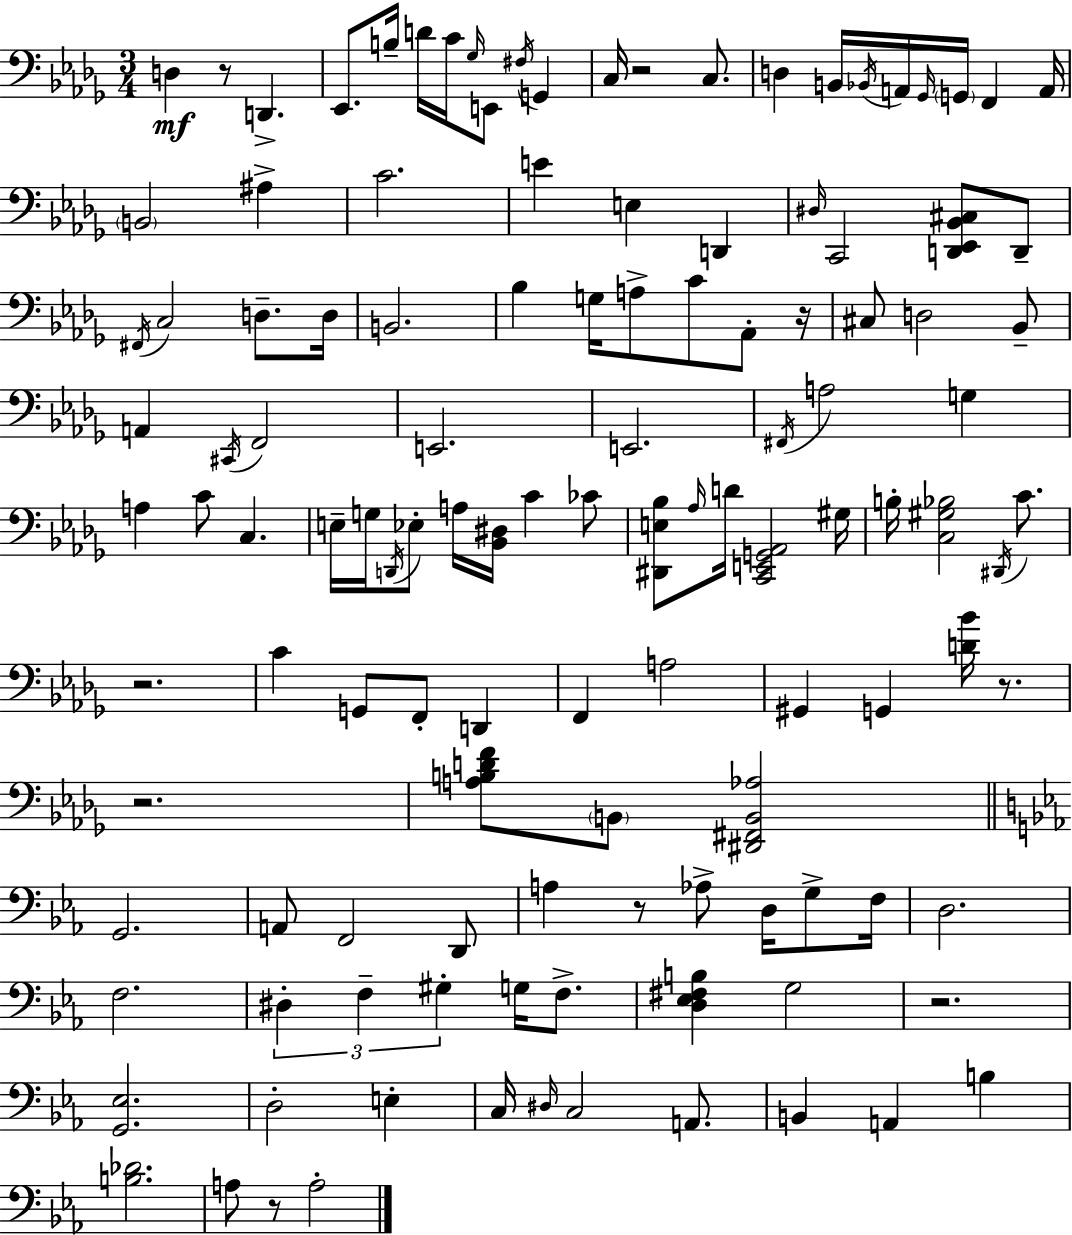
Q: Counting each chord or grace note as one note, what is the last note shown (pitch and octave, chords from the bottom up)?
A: A3